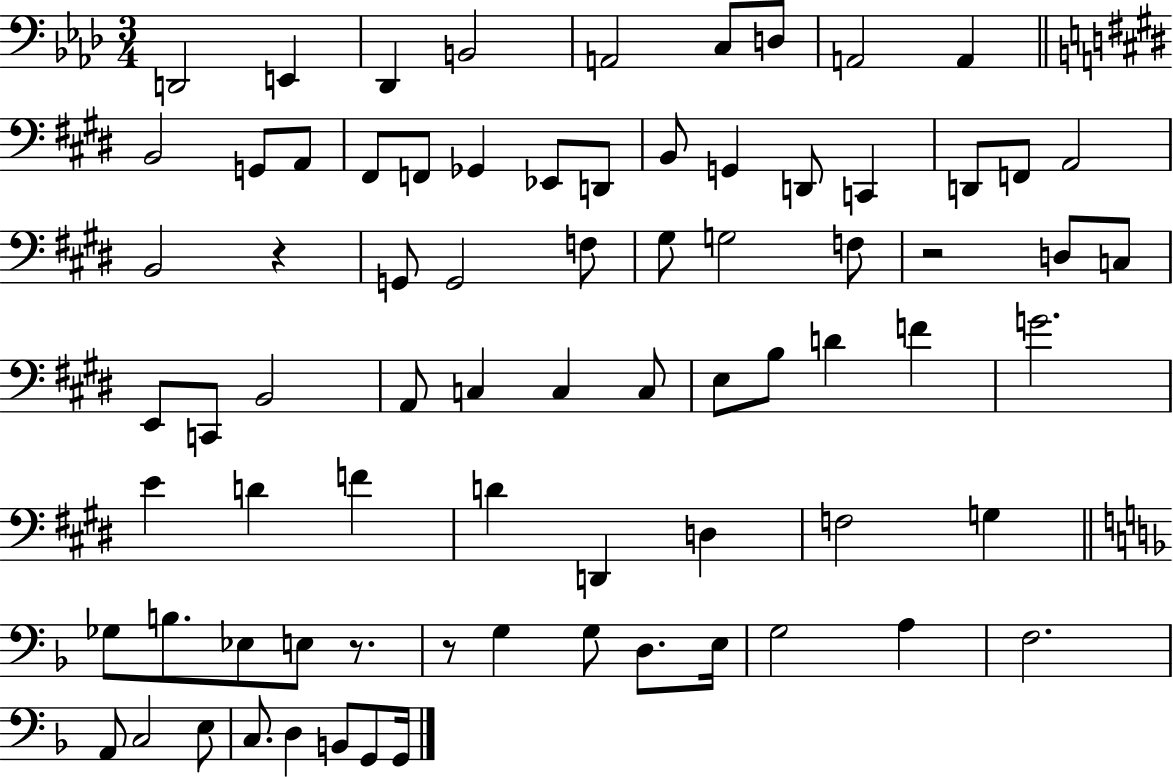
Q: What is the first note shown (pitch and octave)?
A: D2